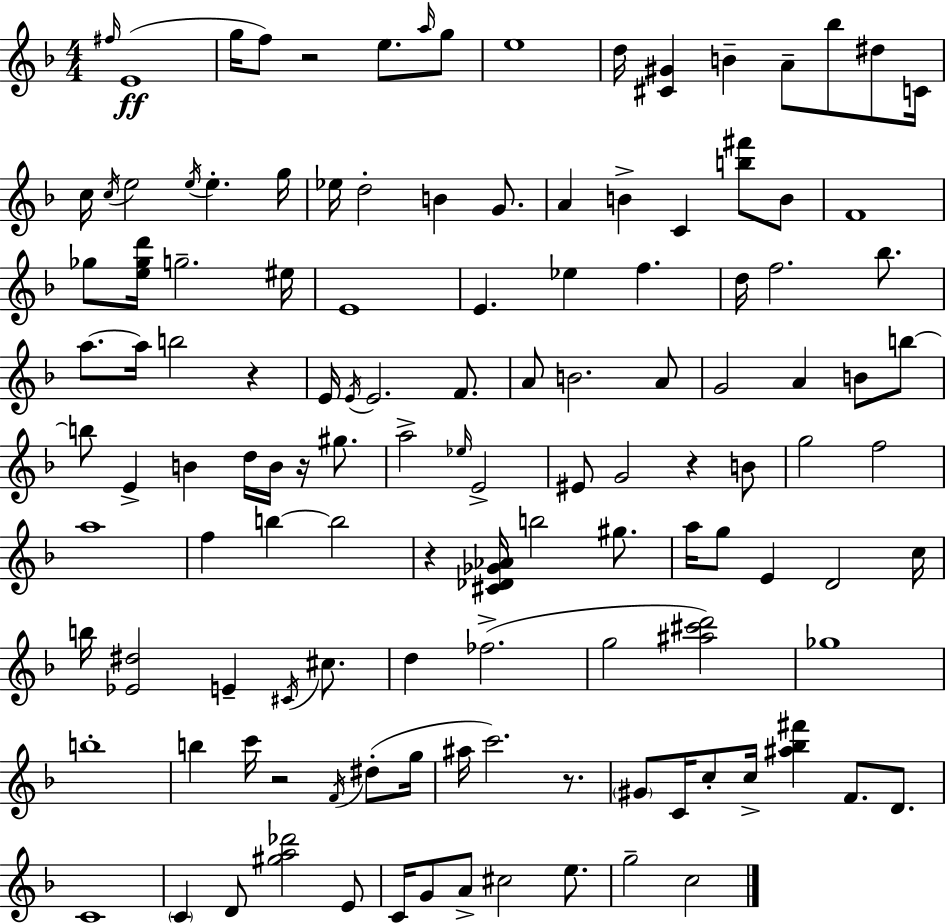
{
  \clef treble
  \numericTimeSignature
  \time 4/4
  \key f \major
  \grace { fis''16 }(\ff e'1 | g''16 f''8) r2 e''8. \grace { a''16 } g''8 | e''1 | d''16 <cis' gis'>4 b'4-- a'8-- bes''8 dis''8 c'16 | \break c''16 \acciaccatura { c''16 } e''2 \acciaccatura { e''16 } e''4.-. g''16 | ees''16 d''2-. b'4 g'8. | a'4 b'4-> c'4 <b'' fis'''>8 b'8 | f'1 | \break ges''8 <e'' ges'' d'''>16 g''2.-- eis''16 | e'1 | e'4. ees''4 f''4. | d''16 f''2. bes''8. | \break a''8.~ a''16 b''2 r4 | e'16 \acciaccatura { e'16 } e'2. f'8. | a'8 b'2. a'8 | g'2 a'4 b'8 b''8~ | \break b''8 e'4-> b'4 d''16 b'16 r16 gis''8. | a''2-> \grace { ees''16 } e'2-> | eis'8 g'2 r4 b'8 | g''2 f''2 | \break a''1 | f''4 b''4~ b''2 | r4 <cis' des' ges' aes'>16 b''2 gis''8. | a''16 g''8 e'4 d'2 c''16 | \break b''16 <ees' dis''>2 e'4-- \acciaccatura { cis'16 } cis''8. | d''4 fes''2.->( | g''2 <ais'' cis''' d'''>2) | ges''1 | \break b''1-. | b''4 c'''16 r2 \acciaccatura { f'16 }( dis''8-. g''16 | ais''16 c'''2.) r8. | \parenthesize gis'8 c'16 c''8-. c''16-> <ais'' bes'' fis'''>4 f'8. d'8. | \break c'1 | \parenthesize c'4 d'8 <gis'' a'' des'''>2 e'8 | c'16 g'8 a'8-> cis''2 e''8. | g''2-- c''2 | \break \bar "|."
}